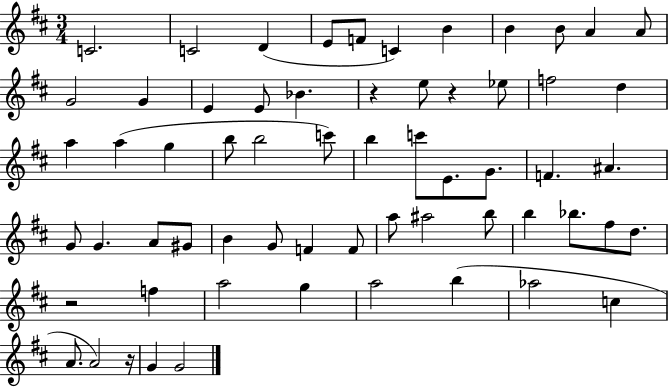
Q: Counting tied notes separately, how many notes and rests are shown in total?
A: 62